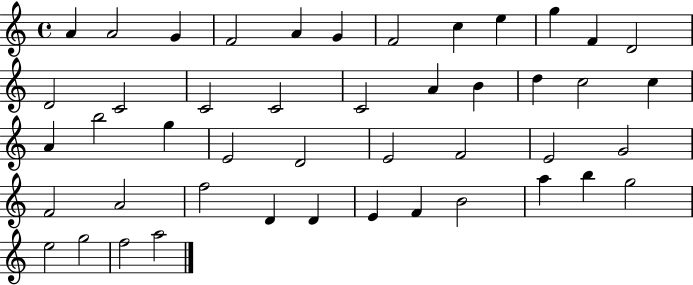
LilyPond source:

{
  \clef treble
  \time 4/4
  \defaultTimeSignature
  \key c \major
  a'4 a'2 g'4 | f'2 a'4 g'4 | f'2 c''4 e''4 | g''4 f'4 d'2 | \break d'2 c'2 | c'2 c'2 | c'2 a'4 b'4 | d''4 c''2 c''4 | \break a'4 b''2 g''4 | e'2 d'2 | e'2 f'2 | e'2 g'2 | \break f'2 a'2 | f''2 d'4 d'4 | e'4 f'4 b'2 | a''4 b''4 g''2 | \break e''2 g''2 | f''2 a''2 | \bar "|."
}